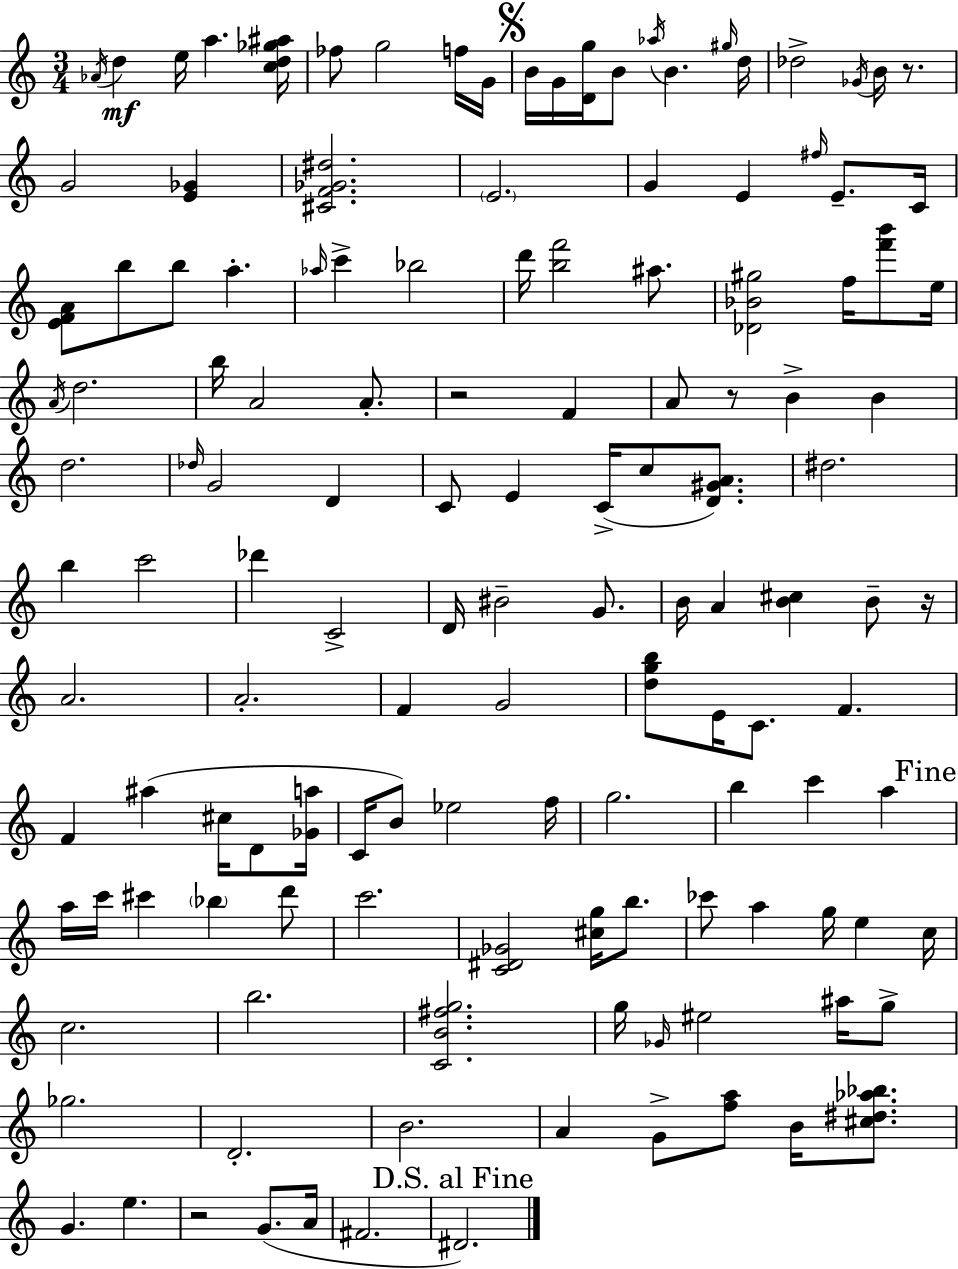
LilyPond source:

{
  \clef treble
  \numericTimeSignature
  \time 3/4
  \key c \major
  \acciaccatura { aes'16 }\mf d''4 e''16 a''4. <c'' d'' ges'' ais''>16 | fes''8 g''2 f''16 g'16 | \mark \markup { \musicglyph "scripts.segno" } b'16 g'16 <d' g''>16 b'8 \acciaccatura { aes''16 } b'4. \grace { gis''16 } d''16 | des''2-> \acciaccatura { ges'16 } b'16 r8. | \break g'2 <e' ges'>4 | <cis' f' ges' dis''>2. | \parenthesize e'2. | g'4 e'4 \grace { fis''16 } e'8.-- c'16 | \break <e' f' a'>8 b''8 b''8 a''4.-. | \grace { aes''16 } c'''4-> bes''2 | d'''16 <b'' f'''>2 ais''8. | <des' bes' gis''>2 f''16 <f''' b'''>8 e''16 | \break \acciaccatura { a'16 } d''2. | b''16 a'2 a'8.-. | r2 f'4 | a'8 r8 b'4-> b'4 | \break d''2. | \grace { des''16 } g'2 d'4 | c'8 e'4 c'16->( c''8 <d' gis' a'>8.) | dis''2. | \break b''4 c'''2 | des'''4 c'2-> | d'16 bis'2-- g'8. | b'16 a'4 <b' cis''>4 b'8-- r16 | \break a'2. | a'2.-. | f'4 g'2 | <d'' g'' b''>8 e'16 c'8. f'4. | \break f'4 ais''4( cis''16 d'8 <ges' a''>16 | c'16 b'8) ees''2 f''16 | g''2. | b''4 c'''4 a''4 | \break \once \override Score.RehearsalMark.break-visibility = #begin-of-line-invisible \once \override Score.RehearsalMark.self-alignment-X = #RIGHT \mark "Fine" a''16 c'''16 cis'''4 \parenthesize bes''4 d'''8 | c'''2. | <c' dis' ges'>2 <cis'' g''>16 b''8. | ces'''8 a''4 g''16 e''4 c''16 | \break c''2. | b''2. | <c' b' fis'' g''>2. | g''16 \grace { ges'16 } eis''2 ais''16 g''8-> | \break ges''2. | d'2.-. | b'2. | a'4 g'8-> <f'' a''>8 b'16 <cis'' dis'' aes'' bes''>8. | \break g'4. e''4. | r2 g'8.( a'16 | fis'2. | dis'2.) | \break \once \override Score.RehearsalMark.break-visibility = #begin-of-line-invisible \once \override Score.RehearsalMark.self-alignment-X = #RIGHT \mark "D.S. al Fine" \bar "|."
}